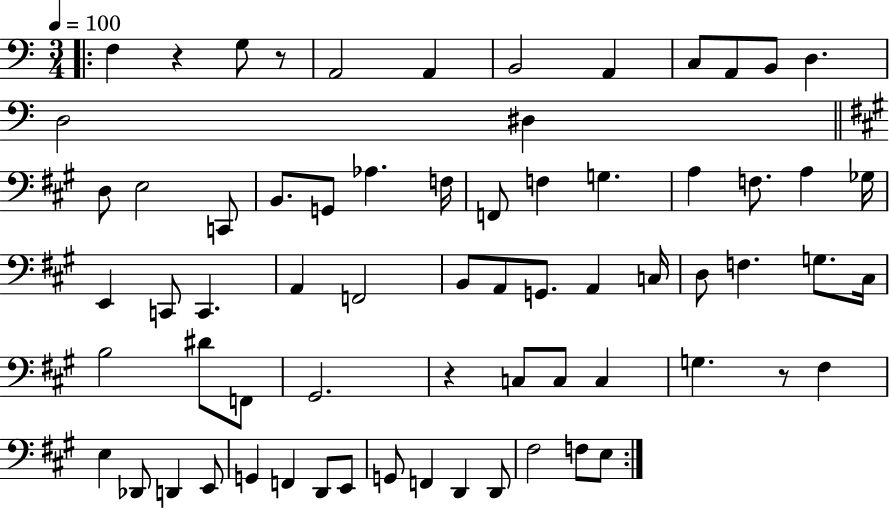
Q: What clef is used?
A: bass